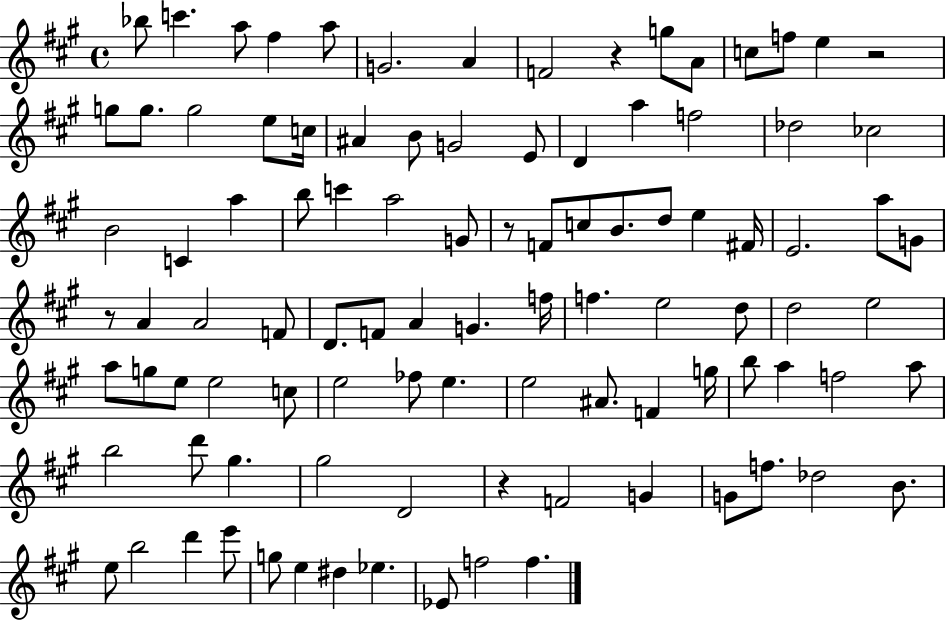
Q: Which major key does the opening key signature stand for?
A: A major